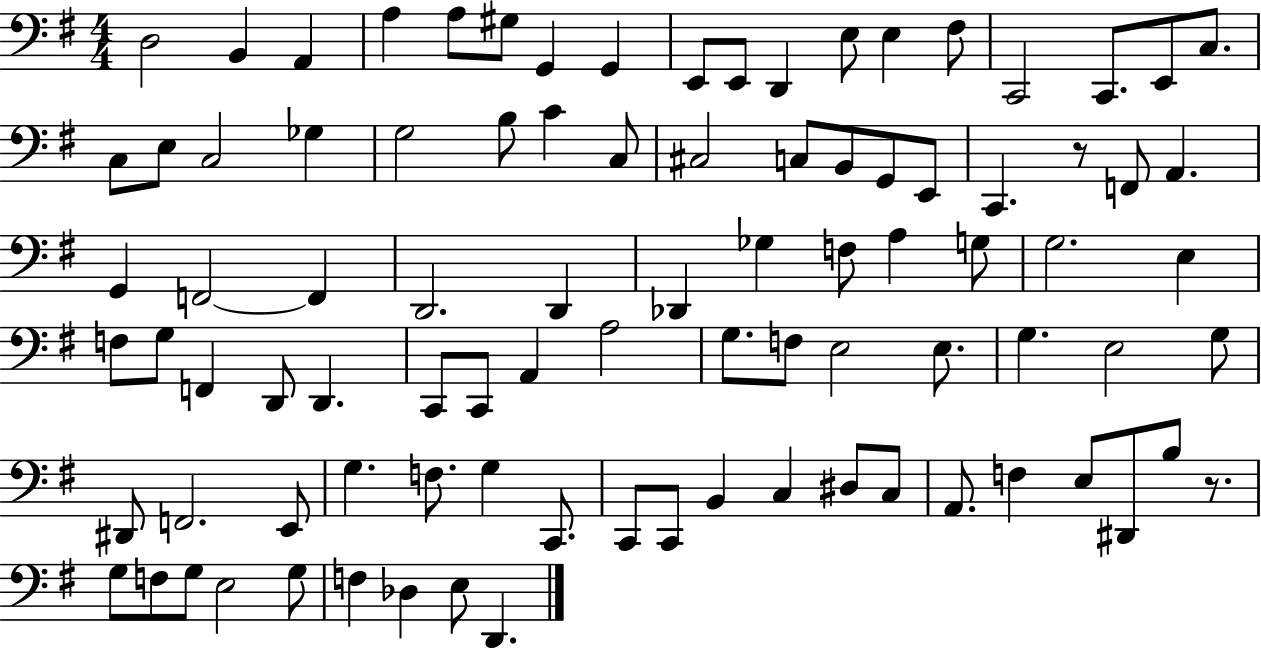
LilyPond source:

{
  \clef bass
  \numericTimeSignature
  \time 4/4
  \key g \major
  d2 b,4 a,4 | a4 a8 gis8 g,4 g,4 | e,8 e,8 d,4 e8 e4 fis8 | c,2 c,8. e,8 c8. | \break c8 e8 c2 ges4 | g2 b8 c'4 c8 | cis2 c8 b,8 g,8 e,8 | c,4. r8 f,8 a,4. | \break g,4 f,2~ f,4 | d,2. d,4 | des,4 ges4 f8 a4 g8 | g2. e4 | \break f8 g8 f,4 d,8 d,4. | c,8 c,8 a,4 a2 | g8. f8 e2 e8. | g4. e2 g8 | \break dis,8 f,2. e,8 | g4. f8. g4 c,8. | c,8 c,8 b,4 c4 dis8 c8 | a,8. f4 e8 dis,8 b8 r8. | \break g8 f8 g8 e2 g8 | f4 des4 e8 d,4. | \bar "|."
}